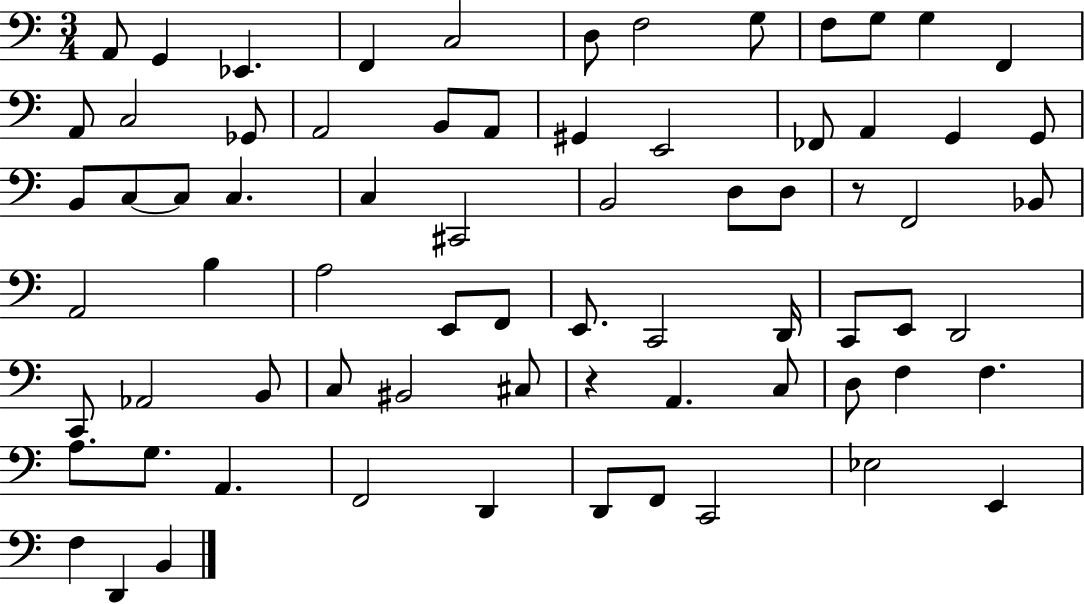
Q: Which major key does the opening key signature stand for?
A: C major